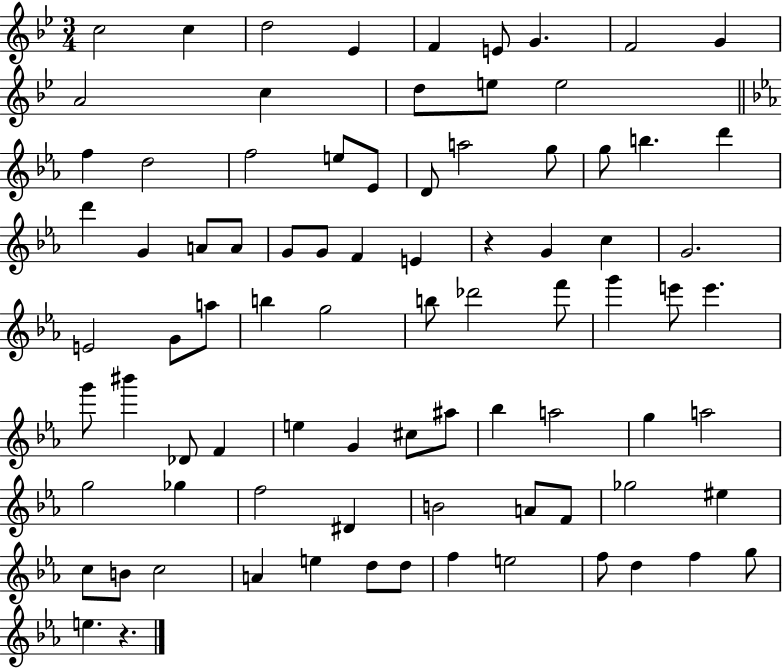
{
  \clef treble
  \numericTimeSignature
  \time 3/4
  \key bes \major
  c''2 c''4 | d''2 ees'4 | f'4 e'8 g'4. | f'2 g'4 | \break a'2 c''4 | d''8 e''8 e''2 | \bar "||" \break \key ees \major f''4 d''2 | f''2 e''8 ees'8 | d'8 a''2 g''8 | g''8 b''4. d'''4 | \break d'''4 g'4 a'8 a'8 | g'8 g'8 f'4 e'4 | r4 g'4 c''4 | g'2. | \break e'2 g'8 a''8 | b''4 g''2 | b''8 des'''2 f'''8 | g'''4 e'''8 e'''4. | \break g'''8 bis'''4 des'8 f'4 | e''4 g'4 cis''8 ais''8 | bes''4 a''2 | g''4 a''2 | \break g''2 ges''4 | f''2 dis'4 | b'2 a'8 f'8 | ges''2 eis''4 | \break c''8 b'8 c''2 | a'4 e''4 d''8 d''8 | f''4 e''2 | f''8 d''4 f''4 g''8 | \break e''4. r4. | \bar "|."
}